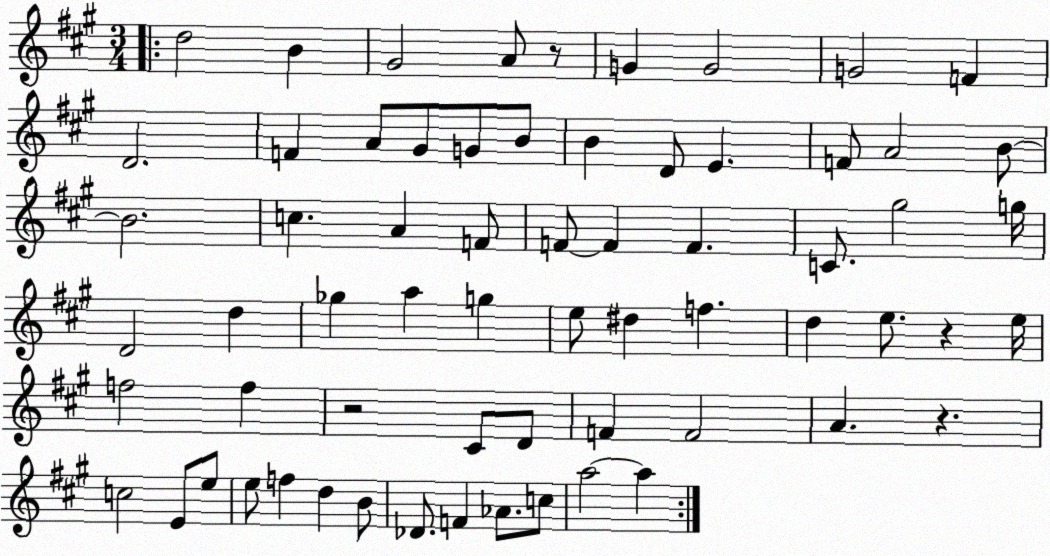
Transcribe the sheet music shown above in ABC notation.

X:1
T:
M:3/4
L:1/8
K:A
|: d4 B2 | G4 A z | =G2 =G4 | =G4 =F2 |
D6 | =F2 A G =G B | B2 D E3 | =F A4 B- |
B6 | =c3 A2 =F | =F- =F2 =F3 | =C3/2 g4 =g/2 |
D4 d2 | _g2 a2 =g2 | e ^d2 =f3 | d2 e3/2 z2 e/2 |
=f4 =f2 | z4 C D | =F2 =F4 | A3 z3 |
=c4 E e | e =f2 d2 B | _D3/2 =F2 _A3/2 =c | a4- a2 :|